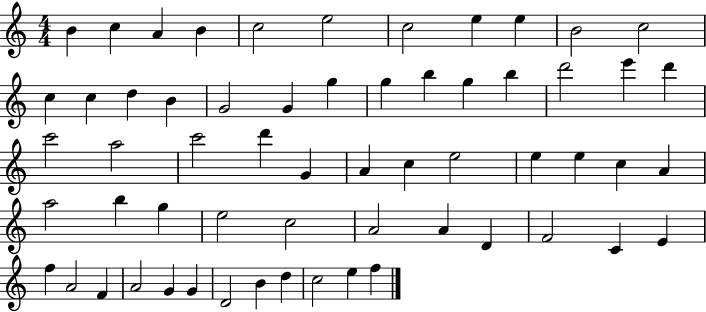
X:1
T:
M:4/4
L:1/8
K:C
B2 c2 A2 B2 | c4 e4 | c4 e2 e2 | B4 c4 |
c2 c2 d2 B2 | G4 G2 g2 | g2 b2 g2 b2 | d'4 e'2 d'2 |
c'4 a4 | c'4 d'2 G2 | A2 c2 e4 | e2 e2 c2 A2 |
a4 b2 g2 | e4 c4 | A4 A2 D2 | F4 C2 E2 |
f2 A4 F2 | A4 G2 G2 | D4 B2 d2 | c4 e2 f2 |]